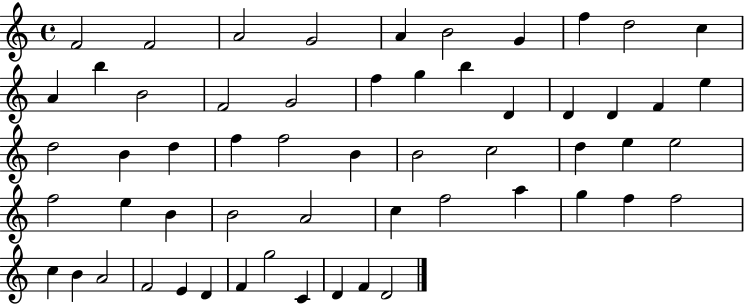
X:1
T:
M:C
L:1/8
K:C
F4 F4 | A4 G4 | A2 B4 G2 | f2 d4 c2 |
A2 b2 B4 | F4 G4 | f2 g2 b2 D2 | D2 D2 F2 e2 |
d4 B2 d2 | f2 f4 B2 | B4 c4 | d2 e2 e4 |
f4 e2 B2 | B4 A4 | c2 f4 a2 | g2 f2 f4 |
c2 B2 A4 | F4 E2 D2 | F2 g4 C2 | D2 F2 D4 |]